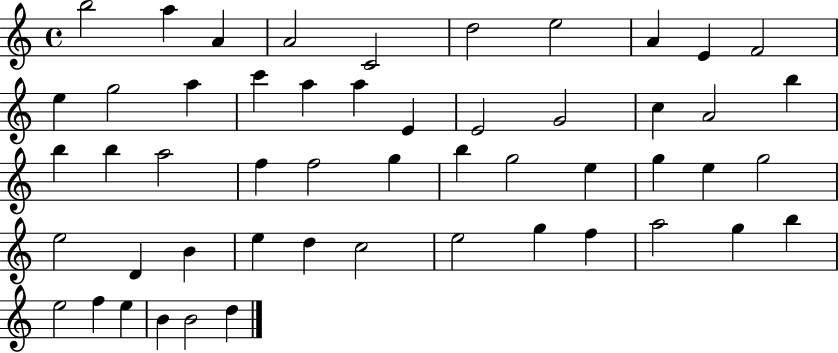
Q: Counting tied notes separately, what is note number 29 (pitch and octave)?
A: B5